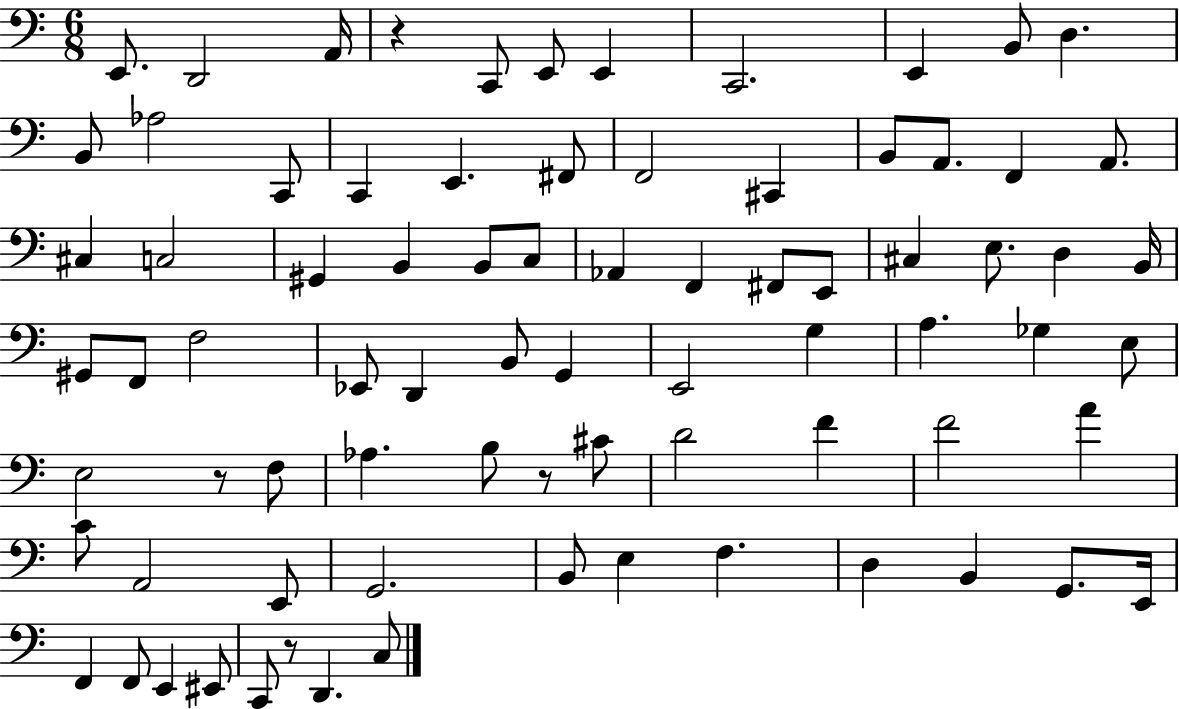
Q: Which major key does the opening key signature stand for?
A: C major